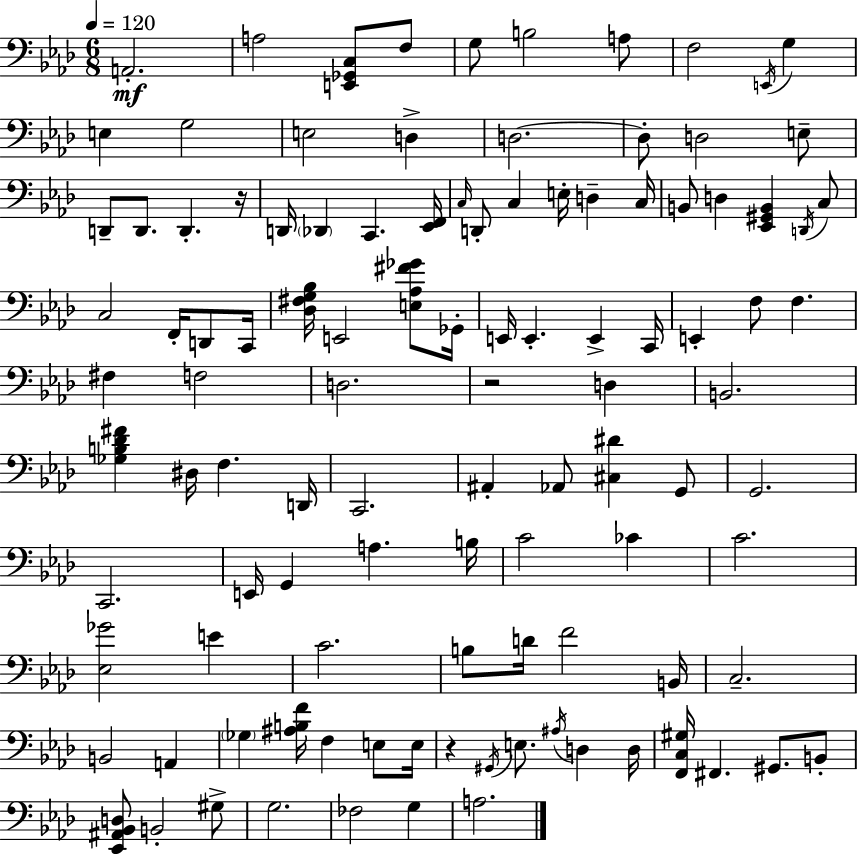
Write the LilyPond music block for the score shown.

{
  \clef bass
  \numericTimeSignature
  \time 6/8
  \key aes \major
  \tempo 4 = 120
  a,2.-.\mf | a2 <e, ges, c>8 f8 | g8 b2 a8 | f2 \acciaccatura { e,16 } g4 | \break e4 g2 | e2 d4-> | d2.~ | d8-. d2 e8-- | \break d,8-- d,8. d,4.-. r16 | d,16 \parenthesize des,4 c,4. <ees, f,>16 | \grace { c16 } d,8-. c4 e16-. d4-- c16 | b,8 d4 <ees, gis, b,>4 \acciaccatura { d,16 } c8 | \break c2 f,16-. d,8 c,16 | <des fis g bes>16 e,2 <e aes fis' ges'>8 ges,16-. | e,16 e,4.-. e,4-> c,16 | e,4-. f8 f4. | \break fis4 f2 | d2. | r2 d4 | b,2. | \break <ges b des' fis'>4 dis16 f4. d,16 | c,2. | ais,4-. aes,8 <cis dis'>4 g,8 | g,2. | \break c,2. | e,16 g,4 a4. b16 | c'2 ces'4 | c'2. | \break <ees ges'>2 e'4 | c'2. | b8 d'16 f'2 b,16 | c2.-- | \break b,2 a,4 | \parenthesize ges4 <ais b f'>16 f4 e8 e16 | r4 \acciaccatura { gis,16 } e8. \acciaccatura { ais16 } d4 d16 | <f, c gis>16 fis,4. gis,8. b,8-. | \break <ees, ais, bes, d>8 b,2-. gis8-> | g2. | fes2 g4 | a2. | \break \bar "|."
}